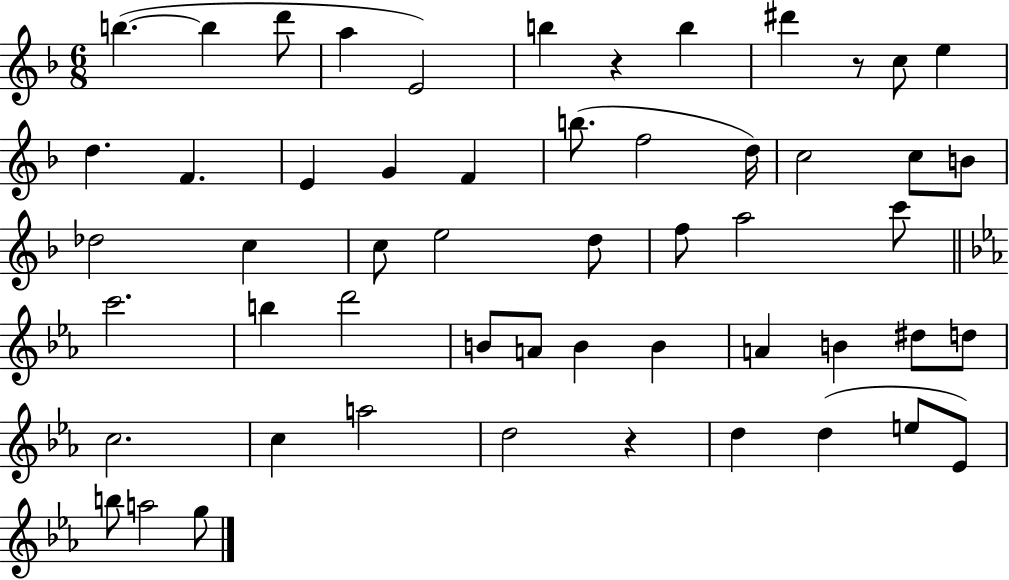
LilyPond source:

{
  \clef treble
  \numericTimeSignature
  \time 6/8
  \key f \major
  b''4.~( b''4 d'''8 | a''4 e'2) | b''4 r4 b''4 | dis'''4 r8 c''8 e''4 | \break d''4. f'4. | e'4 g'4 f'4 | b''8.( f''2 d''16) | c''2 c''8 b'8 | \break des''2 c''4 | c''8 e''2 d''8 | f''8 a''2 c'''8 | \bar "||" \break \key ees \major c'''2. | b''4 d'''2 | b'8 a'8 b'4 b'4 | a'4 b'4 dis''8 d''8 | \break c''2. | c''4 a''2 | d''2 r4 | d''4 d''4( e''8 ees'8) | \break b''8 a''2 g''8 | \bar "|."
}